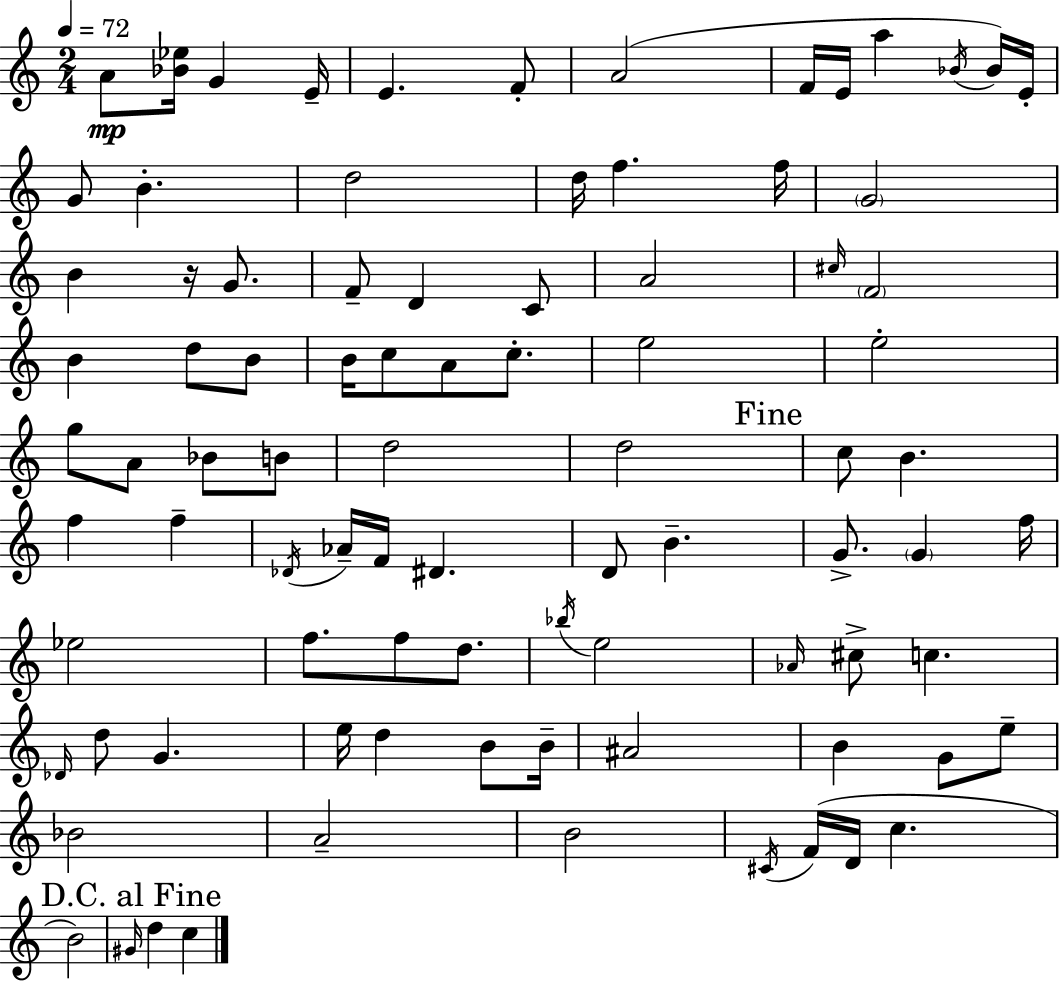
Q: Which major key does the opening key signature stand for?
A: C major